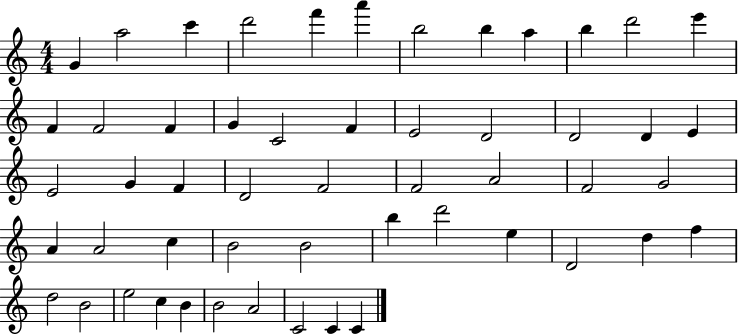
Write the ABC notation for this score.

X:1
T:
M:4/4
L:1/8
K:C
G2 a4 c'2 | d'4 f'2 a'2 | b4 b2 a2 | b2 d'4 e'2 |
F2 F4 F2 | G2 C4 F2 | E4 D4 | D4 D2 E2 |
E4 G2 F2 | D4 F4 | F4 A4 | F4 G4 |
A2 A4 c2 | B4 B4 | b2 d'4 e2 | D4 d2 f2 |
d4 B4 | e4 c2 B2 | B4 A4 | C4 C2 C2 |]